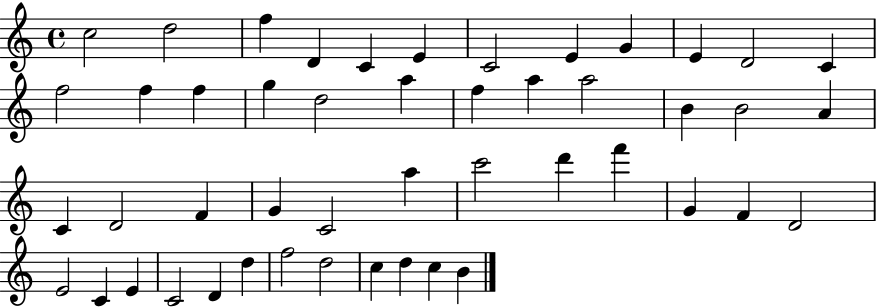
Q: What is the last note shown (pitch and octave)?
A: B4